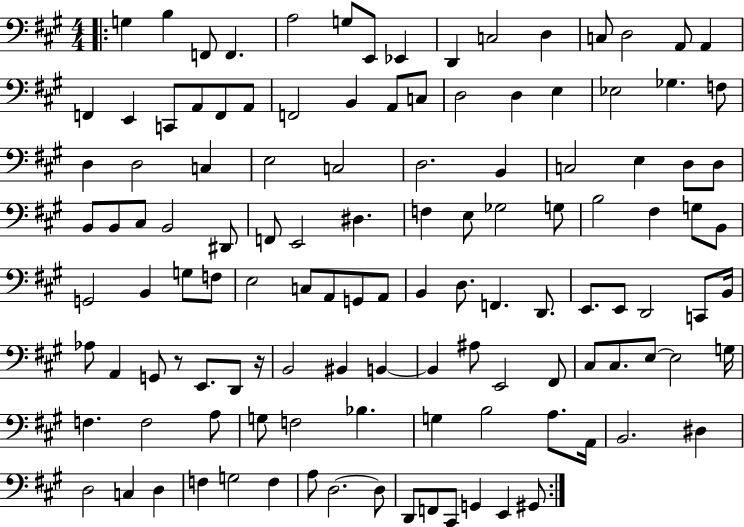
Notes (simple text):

G3/q B3/q F2/e F2/q. A3/h G3/e E2/e Eb2/q D2/q C3/h D3/q C3/e D3/h A2/e A2/q F2/q E2/q C2/e A2/e F2/e A2/e F2/h B2/q A2/e C3/e D3/h D3/q E3/q Eb3/h Gb3/q. F3/e D3/q D3/h C3/q E3/h C3/h D3/h. B2/q C3/h E3/q D3/e D3/e B2/e B2/e C#3/e B2/h D#2/e F2/e E2/h D#3/q. F3/q E3/e Gb3/h G3/e B3/h F#3/q G3/e B2/e G2/h B2/q G3/e F3/e E3/h C3/e A2/e G2/e A2/e B2/q D3/e. F2/q. D2/e. E2/e. E2/e D2/h C2/e B2/s Ab3/e A2/q G2/e R/e E2/e. D2/e R/s B2/h B#2/q B2/q B2/q A#3/e E2/h F#2/e C#3/e C#3/e. E3/e E3/h G3/s F3/q. F3/h A3/e G3/e F3/h Bb3/q. G3/q B3/h A3/e. A2/s B2/h. D#3/q D3/h C3/q D3/q F3/q G3/h F3/q A3/e D3/h. D3/e D2/e F2/e C#2/e G2/q E2/q G#2/e